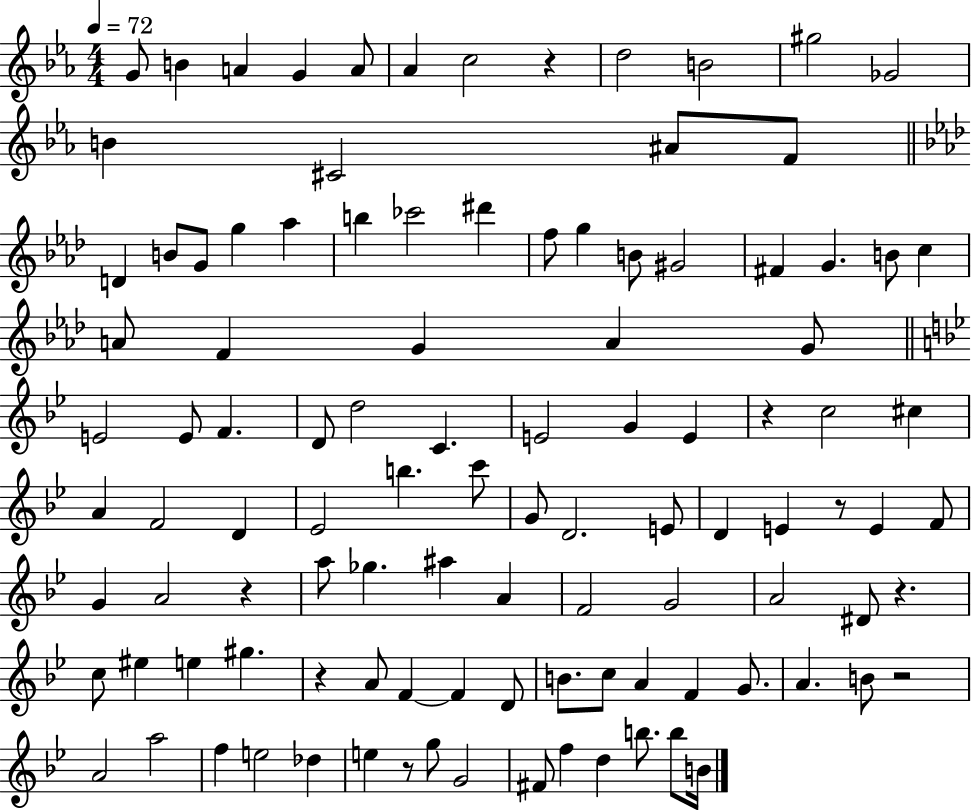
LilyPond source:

{
  \clef treble
  \numericTimeSignature
  \time 4/4
  \key ees \major
  \tempo 4 = 72
  g'8 b'4 a'4 g'4 a'8 | aes'4 c''2 r4 | d''2 b'2 | gis''2 ges'2 | \break b'4 cis'2 ais'8 f'8 | \bar "||" \break \key aes \major d'4 b'8 g'8 g''4 aes''4 | b''4 ces'''2 dis'''4 | f''8 g''4 b'8 gis'2 | fis'4 g'4. b'8 c''4 | \break a'8 f'4 g'4 a'4 g'8 | \bar "||" \break \key bes \major e'2 e'8 f'4. | d'8 d''2 c'4. | e'2 g'4 e'4 | r4 c''2 cis''4 | \break a'4 f'2 d'4 | ees'2 b''4. c'''8 | g'8 d'2. e'8 | d'4 e'4 r8 e'4 f'8 | \break g'4 a'2 r4 | a''8 ges''4. ais''4 a'4 | f'2 g'2 | a'2 dis'8 r4. | \break c''8 eis''4 e''4 gis''4. | r4 a'8 f'4~ f'4 d'8 | b'8. c''8 a'4 f'4 g'8. | a'4. b'8 r2 | \break a'2 a''2 | f''4 e''2 des''4 | e''4 r8 g''8 g'2 | fis'8 f''4 d''4 b''8. b''8 b'16 | \break \bar "|."
}